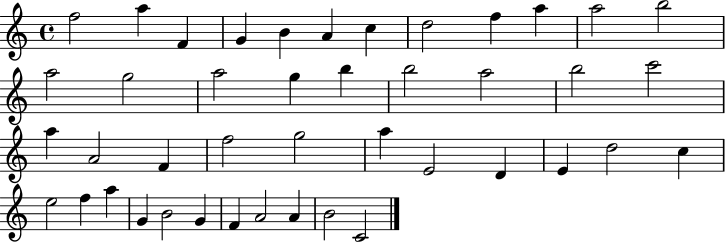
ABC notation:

X:1
T:
M:C
L:1/8
K:C
f4 a2 F2 | G2 B2 A2 c2 | d4 f2 a2 | a4 b4 |
a4 g4 | a4 g2 b2 | b4 a4 | b4 c'4 |
a2 A4 F2 | f4 g4 | a2 E4 D2 | E2 d4 c2 |
e4 f2 a2 | G2 B4 G2 | F2 A4 A2 | B4 C4 |]